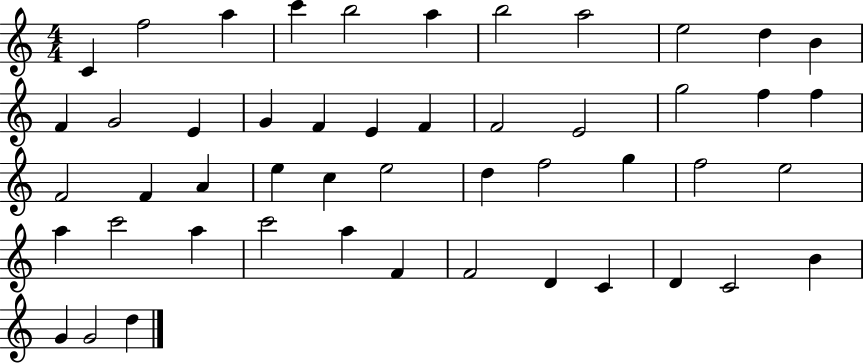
{
  \clef treble
  \numericTimeSignature
  \time 4/4
  \key c \major
  c'4 f''2 a''4 | c'''4 b''2 a''4 | b''2 a''2 | e''2 d''4 b'4 | \break f'4 g'2 e'4 | g'4 f'4 e'4 f'4 | f'2 e'2 | g''2 f''4 f''4 | \break f'2 f'4 a'4 | e''4 c''4 e''2 | d''4 f''2 g''4 | f''2 e''2 | \break a''4 c'''2 a''4 | c'''2 a''4 f'4 | f'2 d'4 c'4 | d'4 c'2 b'4 | \break g'4 g'2 d''4 | \bar "|."
}